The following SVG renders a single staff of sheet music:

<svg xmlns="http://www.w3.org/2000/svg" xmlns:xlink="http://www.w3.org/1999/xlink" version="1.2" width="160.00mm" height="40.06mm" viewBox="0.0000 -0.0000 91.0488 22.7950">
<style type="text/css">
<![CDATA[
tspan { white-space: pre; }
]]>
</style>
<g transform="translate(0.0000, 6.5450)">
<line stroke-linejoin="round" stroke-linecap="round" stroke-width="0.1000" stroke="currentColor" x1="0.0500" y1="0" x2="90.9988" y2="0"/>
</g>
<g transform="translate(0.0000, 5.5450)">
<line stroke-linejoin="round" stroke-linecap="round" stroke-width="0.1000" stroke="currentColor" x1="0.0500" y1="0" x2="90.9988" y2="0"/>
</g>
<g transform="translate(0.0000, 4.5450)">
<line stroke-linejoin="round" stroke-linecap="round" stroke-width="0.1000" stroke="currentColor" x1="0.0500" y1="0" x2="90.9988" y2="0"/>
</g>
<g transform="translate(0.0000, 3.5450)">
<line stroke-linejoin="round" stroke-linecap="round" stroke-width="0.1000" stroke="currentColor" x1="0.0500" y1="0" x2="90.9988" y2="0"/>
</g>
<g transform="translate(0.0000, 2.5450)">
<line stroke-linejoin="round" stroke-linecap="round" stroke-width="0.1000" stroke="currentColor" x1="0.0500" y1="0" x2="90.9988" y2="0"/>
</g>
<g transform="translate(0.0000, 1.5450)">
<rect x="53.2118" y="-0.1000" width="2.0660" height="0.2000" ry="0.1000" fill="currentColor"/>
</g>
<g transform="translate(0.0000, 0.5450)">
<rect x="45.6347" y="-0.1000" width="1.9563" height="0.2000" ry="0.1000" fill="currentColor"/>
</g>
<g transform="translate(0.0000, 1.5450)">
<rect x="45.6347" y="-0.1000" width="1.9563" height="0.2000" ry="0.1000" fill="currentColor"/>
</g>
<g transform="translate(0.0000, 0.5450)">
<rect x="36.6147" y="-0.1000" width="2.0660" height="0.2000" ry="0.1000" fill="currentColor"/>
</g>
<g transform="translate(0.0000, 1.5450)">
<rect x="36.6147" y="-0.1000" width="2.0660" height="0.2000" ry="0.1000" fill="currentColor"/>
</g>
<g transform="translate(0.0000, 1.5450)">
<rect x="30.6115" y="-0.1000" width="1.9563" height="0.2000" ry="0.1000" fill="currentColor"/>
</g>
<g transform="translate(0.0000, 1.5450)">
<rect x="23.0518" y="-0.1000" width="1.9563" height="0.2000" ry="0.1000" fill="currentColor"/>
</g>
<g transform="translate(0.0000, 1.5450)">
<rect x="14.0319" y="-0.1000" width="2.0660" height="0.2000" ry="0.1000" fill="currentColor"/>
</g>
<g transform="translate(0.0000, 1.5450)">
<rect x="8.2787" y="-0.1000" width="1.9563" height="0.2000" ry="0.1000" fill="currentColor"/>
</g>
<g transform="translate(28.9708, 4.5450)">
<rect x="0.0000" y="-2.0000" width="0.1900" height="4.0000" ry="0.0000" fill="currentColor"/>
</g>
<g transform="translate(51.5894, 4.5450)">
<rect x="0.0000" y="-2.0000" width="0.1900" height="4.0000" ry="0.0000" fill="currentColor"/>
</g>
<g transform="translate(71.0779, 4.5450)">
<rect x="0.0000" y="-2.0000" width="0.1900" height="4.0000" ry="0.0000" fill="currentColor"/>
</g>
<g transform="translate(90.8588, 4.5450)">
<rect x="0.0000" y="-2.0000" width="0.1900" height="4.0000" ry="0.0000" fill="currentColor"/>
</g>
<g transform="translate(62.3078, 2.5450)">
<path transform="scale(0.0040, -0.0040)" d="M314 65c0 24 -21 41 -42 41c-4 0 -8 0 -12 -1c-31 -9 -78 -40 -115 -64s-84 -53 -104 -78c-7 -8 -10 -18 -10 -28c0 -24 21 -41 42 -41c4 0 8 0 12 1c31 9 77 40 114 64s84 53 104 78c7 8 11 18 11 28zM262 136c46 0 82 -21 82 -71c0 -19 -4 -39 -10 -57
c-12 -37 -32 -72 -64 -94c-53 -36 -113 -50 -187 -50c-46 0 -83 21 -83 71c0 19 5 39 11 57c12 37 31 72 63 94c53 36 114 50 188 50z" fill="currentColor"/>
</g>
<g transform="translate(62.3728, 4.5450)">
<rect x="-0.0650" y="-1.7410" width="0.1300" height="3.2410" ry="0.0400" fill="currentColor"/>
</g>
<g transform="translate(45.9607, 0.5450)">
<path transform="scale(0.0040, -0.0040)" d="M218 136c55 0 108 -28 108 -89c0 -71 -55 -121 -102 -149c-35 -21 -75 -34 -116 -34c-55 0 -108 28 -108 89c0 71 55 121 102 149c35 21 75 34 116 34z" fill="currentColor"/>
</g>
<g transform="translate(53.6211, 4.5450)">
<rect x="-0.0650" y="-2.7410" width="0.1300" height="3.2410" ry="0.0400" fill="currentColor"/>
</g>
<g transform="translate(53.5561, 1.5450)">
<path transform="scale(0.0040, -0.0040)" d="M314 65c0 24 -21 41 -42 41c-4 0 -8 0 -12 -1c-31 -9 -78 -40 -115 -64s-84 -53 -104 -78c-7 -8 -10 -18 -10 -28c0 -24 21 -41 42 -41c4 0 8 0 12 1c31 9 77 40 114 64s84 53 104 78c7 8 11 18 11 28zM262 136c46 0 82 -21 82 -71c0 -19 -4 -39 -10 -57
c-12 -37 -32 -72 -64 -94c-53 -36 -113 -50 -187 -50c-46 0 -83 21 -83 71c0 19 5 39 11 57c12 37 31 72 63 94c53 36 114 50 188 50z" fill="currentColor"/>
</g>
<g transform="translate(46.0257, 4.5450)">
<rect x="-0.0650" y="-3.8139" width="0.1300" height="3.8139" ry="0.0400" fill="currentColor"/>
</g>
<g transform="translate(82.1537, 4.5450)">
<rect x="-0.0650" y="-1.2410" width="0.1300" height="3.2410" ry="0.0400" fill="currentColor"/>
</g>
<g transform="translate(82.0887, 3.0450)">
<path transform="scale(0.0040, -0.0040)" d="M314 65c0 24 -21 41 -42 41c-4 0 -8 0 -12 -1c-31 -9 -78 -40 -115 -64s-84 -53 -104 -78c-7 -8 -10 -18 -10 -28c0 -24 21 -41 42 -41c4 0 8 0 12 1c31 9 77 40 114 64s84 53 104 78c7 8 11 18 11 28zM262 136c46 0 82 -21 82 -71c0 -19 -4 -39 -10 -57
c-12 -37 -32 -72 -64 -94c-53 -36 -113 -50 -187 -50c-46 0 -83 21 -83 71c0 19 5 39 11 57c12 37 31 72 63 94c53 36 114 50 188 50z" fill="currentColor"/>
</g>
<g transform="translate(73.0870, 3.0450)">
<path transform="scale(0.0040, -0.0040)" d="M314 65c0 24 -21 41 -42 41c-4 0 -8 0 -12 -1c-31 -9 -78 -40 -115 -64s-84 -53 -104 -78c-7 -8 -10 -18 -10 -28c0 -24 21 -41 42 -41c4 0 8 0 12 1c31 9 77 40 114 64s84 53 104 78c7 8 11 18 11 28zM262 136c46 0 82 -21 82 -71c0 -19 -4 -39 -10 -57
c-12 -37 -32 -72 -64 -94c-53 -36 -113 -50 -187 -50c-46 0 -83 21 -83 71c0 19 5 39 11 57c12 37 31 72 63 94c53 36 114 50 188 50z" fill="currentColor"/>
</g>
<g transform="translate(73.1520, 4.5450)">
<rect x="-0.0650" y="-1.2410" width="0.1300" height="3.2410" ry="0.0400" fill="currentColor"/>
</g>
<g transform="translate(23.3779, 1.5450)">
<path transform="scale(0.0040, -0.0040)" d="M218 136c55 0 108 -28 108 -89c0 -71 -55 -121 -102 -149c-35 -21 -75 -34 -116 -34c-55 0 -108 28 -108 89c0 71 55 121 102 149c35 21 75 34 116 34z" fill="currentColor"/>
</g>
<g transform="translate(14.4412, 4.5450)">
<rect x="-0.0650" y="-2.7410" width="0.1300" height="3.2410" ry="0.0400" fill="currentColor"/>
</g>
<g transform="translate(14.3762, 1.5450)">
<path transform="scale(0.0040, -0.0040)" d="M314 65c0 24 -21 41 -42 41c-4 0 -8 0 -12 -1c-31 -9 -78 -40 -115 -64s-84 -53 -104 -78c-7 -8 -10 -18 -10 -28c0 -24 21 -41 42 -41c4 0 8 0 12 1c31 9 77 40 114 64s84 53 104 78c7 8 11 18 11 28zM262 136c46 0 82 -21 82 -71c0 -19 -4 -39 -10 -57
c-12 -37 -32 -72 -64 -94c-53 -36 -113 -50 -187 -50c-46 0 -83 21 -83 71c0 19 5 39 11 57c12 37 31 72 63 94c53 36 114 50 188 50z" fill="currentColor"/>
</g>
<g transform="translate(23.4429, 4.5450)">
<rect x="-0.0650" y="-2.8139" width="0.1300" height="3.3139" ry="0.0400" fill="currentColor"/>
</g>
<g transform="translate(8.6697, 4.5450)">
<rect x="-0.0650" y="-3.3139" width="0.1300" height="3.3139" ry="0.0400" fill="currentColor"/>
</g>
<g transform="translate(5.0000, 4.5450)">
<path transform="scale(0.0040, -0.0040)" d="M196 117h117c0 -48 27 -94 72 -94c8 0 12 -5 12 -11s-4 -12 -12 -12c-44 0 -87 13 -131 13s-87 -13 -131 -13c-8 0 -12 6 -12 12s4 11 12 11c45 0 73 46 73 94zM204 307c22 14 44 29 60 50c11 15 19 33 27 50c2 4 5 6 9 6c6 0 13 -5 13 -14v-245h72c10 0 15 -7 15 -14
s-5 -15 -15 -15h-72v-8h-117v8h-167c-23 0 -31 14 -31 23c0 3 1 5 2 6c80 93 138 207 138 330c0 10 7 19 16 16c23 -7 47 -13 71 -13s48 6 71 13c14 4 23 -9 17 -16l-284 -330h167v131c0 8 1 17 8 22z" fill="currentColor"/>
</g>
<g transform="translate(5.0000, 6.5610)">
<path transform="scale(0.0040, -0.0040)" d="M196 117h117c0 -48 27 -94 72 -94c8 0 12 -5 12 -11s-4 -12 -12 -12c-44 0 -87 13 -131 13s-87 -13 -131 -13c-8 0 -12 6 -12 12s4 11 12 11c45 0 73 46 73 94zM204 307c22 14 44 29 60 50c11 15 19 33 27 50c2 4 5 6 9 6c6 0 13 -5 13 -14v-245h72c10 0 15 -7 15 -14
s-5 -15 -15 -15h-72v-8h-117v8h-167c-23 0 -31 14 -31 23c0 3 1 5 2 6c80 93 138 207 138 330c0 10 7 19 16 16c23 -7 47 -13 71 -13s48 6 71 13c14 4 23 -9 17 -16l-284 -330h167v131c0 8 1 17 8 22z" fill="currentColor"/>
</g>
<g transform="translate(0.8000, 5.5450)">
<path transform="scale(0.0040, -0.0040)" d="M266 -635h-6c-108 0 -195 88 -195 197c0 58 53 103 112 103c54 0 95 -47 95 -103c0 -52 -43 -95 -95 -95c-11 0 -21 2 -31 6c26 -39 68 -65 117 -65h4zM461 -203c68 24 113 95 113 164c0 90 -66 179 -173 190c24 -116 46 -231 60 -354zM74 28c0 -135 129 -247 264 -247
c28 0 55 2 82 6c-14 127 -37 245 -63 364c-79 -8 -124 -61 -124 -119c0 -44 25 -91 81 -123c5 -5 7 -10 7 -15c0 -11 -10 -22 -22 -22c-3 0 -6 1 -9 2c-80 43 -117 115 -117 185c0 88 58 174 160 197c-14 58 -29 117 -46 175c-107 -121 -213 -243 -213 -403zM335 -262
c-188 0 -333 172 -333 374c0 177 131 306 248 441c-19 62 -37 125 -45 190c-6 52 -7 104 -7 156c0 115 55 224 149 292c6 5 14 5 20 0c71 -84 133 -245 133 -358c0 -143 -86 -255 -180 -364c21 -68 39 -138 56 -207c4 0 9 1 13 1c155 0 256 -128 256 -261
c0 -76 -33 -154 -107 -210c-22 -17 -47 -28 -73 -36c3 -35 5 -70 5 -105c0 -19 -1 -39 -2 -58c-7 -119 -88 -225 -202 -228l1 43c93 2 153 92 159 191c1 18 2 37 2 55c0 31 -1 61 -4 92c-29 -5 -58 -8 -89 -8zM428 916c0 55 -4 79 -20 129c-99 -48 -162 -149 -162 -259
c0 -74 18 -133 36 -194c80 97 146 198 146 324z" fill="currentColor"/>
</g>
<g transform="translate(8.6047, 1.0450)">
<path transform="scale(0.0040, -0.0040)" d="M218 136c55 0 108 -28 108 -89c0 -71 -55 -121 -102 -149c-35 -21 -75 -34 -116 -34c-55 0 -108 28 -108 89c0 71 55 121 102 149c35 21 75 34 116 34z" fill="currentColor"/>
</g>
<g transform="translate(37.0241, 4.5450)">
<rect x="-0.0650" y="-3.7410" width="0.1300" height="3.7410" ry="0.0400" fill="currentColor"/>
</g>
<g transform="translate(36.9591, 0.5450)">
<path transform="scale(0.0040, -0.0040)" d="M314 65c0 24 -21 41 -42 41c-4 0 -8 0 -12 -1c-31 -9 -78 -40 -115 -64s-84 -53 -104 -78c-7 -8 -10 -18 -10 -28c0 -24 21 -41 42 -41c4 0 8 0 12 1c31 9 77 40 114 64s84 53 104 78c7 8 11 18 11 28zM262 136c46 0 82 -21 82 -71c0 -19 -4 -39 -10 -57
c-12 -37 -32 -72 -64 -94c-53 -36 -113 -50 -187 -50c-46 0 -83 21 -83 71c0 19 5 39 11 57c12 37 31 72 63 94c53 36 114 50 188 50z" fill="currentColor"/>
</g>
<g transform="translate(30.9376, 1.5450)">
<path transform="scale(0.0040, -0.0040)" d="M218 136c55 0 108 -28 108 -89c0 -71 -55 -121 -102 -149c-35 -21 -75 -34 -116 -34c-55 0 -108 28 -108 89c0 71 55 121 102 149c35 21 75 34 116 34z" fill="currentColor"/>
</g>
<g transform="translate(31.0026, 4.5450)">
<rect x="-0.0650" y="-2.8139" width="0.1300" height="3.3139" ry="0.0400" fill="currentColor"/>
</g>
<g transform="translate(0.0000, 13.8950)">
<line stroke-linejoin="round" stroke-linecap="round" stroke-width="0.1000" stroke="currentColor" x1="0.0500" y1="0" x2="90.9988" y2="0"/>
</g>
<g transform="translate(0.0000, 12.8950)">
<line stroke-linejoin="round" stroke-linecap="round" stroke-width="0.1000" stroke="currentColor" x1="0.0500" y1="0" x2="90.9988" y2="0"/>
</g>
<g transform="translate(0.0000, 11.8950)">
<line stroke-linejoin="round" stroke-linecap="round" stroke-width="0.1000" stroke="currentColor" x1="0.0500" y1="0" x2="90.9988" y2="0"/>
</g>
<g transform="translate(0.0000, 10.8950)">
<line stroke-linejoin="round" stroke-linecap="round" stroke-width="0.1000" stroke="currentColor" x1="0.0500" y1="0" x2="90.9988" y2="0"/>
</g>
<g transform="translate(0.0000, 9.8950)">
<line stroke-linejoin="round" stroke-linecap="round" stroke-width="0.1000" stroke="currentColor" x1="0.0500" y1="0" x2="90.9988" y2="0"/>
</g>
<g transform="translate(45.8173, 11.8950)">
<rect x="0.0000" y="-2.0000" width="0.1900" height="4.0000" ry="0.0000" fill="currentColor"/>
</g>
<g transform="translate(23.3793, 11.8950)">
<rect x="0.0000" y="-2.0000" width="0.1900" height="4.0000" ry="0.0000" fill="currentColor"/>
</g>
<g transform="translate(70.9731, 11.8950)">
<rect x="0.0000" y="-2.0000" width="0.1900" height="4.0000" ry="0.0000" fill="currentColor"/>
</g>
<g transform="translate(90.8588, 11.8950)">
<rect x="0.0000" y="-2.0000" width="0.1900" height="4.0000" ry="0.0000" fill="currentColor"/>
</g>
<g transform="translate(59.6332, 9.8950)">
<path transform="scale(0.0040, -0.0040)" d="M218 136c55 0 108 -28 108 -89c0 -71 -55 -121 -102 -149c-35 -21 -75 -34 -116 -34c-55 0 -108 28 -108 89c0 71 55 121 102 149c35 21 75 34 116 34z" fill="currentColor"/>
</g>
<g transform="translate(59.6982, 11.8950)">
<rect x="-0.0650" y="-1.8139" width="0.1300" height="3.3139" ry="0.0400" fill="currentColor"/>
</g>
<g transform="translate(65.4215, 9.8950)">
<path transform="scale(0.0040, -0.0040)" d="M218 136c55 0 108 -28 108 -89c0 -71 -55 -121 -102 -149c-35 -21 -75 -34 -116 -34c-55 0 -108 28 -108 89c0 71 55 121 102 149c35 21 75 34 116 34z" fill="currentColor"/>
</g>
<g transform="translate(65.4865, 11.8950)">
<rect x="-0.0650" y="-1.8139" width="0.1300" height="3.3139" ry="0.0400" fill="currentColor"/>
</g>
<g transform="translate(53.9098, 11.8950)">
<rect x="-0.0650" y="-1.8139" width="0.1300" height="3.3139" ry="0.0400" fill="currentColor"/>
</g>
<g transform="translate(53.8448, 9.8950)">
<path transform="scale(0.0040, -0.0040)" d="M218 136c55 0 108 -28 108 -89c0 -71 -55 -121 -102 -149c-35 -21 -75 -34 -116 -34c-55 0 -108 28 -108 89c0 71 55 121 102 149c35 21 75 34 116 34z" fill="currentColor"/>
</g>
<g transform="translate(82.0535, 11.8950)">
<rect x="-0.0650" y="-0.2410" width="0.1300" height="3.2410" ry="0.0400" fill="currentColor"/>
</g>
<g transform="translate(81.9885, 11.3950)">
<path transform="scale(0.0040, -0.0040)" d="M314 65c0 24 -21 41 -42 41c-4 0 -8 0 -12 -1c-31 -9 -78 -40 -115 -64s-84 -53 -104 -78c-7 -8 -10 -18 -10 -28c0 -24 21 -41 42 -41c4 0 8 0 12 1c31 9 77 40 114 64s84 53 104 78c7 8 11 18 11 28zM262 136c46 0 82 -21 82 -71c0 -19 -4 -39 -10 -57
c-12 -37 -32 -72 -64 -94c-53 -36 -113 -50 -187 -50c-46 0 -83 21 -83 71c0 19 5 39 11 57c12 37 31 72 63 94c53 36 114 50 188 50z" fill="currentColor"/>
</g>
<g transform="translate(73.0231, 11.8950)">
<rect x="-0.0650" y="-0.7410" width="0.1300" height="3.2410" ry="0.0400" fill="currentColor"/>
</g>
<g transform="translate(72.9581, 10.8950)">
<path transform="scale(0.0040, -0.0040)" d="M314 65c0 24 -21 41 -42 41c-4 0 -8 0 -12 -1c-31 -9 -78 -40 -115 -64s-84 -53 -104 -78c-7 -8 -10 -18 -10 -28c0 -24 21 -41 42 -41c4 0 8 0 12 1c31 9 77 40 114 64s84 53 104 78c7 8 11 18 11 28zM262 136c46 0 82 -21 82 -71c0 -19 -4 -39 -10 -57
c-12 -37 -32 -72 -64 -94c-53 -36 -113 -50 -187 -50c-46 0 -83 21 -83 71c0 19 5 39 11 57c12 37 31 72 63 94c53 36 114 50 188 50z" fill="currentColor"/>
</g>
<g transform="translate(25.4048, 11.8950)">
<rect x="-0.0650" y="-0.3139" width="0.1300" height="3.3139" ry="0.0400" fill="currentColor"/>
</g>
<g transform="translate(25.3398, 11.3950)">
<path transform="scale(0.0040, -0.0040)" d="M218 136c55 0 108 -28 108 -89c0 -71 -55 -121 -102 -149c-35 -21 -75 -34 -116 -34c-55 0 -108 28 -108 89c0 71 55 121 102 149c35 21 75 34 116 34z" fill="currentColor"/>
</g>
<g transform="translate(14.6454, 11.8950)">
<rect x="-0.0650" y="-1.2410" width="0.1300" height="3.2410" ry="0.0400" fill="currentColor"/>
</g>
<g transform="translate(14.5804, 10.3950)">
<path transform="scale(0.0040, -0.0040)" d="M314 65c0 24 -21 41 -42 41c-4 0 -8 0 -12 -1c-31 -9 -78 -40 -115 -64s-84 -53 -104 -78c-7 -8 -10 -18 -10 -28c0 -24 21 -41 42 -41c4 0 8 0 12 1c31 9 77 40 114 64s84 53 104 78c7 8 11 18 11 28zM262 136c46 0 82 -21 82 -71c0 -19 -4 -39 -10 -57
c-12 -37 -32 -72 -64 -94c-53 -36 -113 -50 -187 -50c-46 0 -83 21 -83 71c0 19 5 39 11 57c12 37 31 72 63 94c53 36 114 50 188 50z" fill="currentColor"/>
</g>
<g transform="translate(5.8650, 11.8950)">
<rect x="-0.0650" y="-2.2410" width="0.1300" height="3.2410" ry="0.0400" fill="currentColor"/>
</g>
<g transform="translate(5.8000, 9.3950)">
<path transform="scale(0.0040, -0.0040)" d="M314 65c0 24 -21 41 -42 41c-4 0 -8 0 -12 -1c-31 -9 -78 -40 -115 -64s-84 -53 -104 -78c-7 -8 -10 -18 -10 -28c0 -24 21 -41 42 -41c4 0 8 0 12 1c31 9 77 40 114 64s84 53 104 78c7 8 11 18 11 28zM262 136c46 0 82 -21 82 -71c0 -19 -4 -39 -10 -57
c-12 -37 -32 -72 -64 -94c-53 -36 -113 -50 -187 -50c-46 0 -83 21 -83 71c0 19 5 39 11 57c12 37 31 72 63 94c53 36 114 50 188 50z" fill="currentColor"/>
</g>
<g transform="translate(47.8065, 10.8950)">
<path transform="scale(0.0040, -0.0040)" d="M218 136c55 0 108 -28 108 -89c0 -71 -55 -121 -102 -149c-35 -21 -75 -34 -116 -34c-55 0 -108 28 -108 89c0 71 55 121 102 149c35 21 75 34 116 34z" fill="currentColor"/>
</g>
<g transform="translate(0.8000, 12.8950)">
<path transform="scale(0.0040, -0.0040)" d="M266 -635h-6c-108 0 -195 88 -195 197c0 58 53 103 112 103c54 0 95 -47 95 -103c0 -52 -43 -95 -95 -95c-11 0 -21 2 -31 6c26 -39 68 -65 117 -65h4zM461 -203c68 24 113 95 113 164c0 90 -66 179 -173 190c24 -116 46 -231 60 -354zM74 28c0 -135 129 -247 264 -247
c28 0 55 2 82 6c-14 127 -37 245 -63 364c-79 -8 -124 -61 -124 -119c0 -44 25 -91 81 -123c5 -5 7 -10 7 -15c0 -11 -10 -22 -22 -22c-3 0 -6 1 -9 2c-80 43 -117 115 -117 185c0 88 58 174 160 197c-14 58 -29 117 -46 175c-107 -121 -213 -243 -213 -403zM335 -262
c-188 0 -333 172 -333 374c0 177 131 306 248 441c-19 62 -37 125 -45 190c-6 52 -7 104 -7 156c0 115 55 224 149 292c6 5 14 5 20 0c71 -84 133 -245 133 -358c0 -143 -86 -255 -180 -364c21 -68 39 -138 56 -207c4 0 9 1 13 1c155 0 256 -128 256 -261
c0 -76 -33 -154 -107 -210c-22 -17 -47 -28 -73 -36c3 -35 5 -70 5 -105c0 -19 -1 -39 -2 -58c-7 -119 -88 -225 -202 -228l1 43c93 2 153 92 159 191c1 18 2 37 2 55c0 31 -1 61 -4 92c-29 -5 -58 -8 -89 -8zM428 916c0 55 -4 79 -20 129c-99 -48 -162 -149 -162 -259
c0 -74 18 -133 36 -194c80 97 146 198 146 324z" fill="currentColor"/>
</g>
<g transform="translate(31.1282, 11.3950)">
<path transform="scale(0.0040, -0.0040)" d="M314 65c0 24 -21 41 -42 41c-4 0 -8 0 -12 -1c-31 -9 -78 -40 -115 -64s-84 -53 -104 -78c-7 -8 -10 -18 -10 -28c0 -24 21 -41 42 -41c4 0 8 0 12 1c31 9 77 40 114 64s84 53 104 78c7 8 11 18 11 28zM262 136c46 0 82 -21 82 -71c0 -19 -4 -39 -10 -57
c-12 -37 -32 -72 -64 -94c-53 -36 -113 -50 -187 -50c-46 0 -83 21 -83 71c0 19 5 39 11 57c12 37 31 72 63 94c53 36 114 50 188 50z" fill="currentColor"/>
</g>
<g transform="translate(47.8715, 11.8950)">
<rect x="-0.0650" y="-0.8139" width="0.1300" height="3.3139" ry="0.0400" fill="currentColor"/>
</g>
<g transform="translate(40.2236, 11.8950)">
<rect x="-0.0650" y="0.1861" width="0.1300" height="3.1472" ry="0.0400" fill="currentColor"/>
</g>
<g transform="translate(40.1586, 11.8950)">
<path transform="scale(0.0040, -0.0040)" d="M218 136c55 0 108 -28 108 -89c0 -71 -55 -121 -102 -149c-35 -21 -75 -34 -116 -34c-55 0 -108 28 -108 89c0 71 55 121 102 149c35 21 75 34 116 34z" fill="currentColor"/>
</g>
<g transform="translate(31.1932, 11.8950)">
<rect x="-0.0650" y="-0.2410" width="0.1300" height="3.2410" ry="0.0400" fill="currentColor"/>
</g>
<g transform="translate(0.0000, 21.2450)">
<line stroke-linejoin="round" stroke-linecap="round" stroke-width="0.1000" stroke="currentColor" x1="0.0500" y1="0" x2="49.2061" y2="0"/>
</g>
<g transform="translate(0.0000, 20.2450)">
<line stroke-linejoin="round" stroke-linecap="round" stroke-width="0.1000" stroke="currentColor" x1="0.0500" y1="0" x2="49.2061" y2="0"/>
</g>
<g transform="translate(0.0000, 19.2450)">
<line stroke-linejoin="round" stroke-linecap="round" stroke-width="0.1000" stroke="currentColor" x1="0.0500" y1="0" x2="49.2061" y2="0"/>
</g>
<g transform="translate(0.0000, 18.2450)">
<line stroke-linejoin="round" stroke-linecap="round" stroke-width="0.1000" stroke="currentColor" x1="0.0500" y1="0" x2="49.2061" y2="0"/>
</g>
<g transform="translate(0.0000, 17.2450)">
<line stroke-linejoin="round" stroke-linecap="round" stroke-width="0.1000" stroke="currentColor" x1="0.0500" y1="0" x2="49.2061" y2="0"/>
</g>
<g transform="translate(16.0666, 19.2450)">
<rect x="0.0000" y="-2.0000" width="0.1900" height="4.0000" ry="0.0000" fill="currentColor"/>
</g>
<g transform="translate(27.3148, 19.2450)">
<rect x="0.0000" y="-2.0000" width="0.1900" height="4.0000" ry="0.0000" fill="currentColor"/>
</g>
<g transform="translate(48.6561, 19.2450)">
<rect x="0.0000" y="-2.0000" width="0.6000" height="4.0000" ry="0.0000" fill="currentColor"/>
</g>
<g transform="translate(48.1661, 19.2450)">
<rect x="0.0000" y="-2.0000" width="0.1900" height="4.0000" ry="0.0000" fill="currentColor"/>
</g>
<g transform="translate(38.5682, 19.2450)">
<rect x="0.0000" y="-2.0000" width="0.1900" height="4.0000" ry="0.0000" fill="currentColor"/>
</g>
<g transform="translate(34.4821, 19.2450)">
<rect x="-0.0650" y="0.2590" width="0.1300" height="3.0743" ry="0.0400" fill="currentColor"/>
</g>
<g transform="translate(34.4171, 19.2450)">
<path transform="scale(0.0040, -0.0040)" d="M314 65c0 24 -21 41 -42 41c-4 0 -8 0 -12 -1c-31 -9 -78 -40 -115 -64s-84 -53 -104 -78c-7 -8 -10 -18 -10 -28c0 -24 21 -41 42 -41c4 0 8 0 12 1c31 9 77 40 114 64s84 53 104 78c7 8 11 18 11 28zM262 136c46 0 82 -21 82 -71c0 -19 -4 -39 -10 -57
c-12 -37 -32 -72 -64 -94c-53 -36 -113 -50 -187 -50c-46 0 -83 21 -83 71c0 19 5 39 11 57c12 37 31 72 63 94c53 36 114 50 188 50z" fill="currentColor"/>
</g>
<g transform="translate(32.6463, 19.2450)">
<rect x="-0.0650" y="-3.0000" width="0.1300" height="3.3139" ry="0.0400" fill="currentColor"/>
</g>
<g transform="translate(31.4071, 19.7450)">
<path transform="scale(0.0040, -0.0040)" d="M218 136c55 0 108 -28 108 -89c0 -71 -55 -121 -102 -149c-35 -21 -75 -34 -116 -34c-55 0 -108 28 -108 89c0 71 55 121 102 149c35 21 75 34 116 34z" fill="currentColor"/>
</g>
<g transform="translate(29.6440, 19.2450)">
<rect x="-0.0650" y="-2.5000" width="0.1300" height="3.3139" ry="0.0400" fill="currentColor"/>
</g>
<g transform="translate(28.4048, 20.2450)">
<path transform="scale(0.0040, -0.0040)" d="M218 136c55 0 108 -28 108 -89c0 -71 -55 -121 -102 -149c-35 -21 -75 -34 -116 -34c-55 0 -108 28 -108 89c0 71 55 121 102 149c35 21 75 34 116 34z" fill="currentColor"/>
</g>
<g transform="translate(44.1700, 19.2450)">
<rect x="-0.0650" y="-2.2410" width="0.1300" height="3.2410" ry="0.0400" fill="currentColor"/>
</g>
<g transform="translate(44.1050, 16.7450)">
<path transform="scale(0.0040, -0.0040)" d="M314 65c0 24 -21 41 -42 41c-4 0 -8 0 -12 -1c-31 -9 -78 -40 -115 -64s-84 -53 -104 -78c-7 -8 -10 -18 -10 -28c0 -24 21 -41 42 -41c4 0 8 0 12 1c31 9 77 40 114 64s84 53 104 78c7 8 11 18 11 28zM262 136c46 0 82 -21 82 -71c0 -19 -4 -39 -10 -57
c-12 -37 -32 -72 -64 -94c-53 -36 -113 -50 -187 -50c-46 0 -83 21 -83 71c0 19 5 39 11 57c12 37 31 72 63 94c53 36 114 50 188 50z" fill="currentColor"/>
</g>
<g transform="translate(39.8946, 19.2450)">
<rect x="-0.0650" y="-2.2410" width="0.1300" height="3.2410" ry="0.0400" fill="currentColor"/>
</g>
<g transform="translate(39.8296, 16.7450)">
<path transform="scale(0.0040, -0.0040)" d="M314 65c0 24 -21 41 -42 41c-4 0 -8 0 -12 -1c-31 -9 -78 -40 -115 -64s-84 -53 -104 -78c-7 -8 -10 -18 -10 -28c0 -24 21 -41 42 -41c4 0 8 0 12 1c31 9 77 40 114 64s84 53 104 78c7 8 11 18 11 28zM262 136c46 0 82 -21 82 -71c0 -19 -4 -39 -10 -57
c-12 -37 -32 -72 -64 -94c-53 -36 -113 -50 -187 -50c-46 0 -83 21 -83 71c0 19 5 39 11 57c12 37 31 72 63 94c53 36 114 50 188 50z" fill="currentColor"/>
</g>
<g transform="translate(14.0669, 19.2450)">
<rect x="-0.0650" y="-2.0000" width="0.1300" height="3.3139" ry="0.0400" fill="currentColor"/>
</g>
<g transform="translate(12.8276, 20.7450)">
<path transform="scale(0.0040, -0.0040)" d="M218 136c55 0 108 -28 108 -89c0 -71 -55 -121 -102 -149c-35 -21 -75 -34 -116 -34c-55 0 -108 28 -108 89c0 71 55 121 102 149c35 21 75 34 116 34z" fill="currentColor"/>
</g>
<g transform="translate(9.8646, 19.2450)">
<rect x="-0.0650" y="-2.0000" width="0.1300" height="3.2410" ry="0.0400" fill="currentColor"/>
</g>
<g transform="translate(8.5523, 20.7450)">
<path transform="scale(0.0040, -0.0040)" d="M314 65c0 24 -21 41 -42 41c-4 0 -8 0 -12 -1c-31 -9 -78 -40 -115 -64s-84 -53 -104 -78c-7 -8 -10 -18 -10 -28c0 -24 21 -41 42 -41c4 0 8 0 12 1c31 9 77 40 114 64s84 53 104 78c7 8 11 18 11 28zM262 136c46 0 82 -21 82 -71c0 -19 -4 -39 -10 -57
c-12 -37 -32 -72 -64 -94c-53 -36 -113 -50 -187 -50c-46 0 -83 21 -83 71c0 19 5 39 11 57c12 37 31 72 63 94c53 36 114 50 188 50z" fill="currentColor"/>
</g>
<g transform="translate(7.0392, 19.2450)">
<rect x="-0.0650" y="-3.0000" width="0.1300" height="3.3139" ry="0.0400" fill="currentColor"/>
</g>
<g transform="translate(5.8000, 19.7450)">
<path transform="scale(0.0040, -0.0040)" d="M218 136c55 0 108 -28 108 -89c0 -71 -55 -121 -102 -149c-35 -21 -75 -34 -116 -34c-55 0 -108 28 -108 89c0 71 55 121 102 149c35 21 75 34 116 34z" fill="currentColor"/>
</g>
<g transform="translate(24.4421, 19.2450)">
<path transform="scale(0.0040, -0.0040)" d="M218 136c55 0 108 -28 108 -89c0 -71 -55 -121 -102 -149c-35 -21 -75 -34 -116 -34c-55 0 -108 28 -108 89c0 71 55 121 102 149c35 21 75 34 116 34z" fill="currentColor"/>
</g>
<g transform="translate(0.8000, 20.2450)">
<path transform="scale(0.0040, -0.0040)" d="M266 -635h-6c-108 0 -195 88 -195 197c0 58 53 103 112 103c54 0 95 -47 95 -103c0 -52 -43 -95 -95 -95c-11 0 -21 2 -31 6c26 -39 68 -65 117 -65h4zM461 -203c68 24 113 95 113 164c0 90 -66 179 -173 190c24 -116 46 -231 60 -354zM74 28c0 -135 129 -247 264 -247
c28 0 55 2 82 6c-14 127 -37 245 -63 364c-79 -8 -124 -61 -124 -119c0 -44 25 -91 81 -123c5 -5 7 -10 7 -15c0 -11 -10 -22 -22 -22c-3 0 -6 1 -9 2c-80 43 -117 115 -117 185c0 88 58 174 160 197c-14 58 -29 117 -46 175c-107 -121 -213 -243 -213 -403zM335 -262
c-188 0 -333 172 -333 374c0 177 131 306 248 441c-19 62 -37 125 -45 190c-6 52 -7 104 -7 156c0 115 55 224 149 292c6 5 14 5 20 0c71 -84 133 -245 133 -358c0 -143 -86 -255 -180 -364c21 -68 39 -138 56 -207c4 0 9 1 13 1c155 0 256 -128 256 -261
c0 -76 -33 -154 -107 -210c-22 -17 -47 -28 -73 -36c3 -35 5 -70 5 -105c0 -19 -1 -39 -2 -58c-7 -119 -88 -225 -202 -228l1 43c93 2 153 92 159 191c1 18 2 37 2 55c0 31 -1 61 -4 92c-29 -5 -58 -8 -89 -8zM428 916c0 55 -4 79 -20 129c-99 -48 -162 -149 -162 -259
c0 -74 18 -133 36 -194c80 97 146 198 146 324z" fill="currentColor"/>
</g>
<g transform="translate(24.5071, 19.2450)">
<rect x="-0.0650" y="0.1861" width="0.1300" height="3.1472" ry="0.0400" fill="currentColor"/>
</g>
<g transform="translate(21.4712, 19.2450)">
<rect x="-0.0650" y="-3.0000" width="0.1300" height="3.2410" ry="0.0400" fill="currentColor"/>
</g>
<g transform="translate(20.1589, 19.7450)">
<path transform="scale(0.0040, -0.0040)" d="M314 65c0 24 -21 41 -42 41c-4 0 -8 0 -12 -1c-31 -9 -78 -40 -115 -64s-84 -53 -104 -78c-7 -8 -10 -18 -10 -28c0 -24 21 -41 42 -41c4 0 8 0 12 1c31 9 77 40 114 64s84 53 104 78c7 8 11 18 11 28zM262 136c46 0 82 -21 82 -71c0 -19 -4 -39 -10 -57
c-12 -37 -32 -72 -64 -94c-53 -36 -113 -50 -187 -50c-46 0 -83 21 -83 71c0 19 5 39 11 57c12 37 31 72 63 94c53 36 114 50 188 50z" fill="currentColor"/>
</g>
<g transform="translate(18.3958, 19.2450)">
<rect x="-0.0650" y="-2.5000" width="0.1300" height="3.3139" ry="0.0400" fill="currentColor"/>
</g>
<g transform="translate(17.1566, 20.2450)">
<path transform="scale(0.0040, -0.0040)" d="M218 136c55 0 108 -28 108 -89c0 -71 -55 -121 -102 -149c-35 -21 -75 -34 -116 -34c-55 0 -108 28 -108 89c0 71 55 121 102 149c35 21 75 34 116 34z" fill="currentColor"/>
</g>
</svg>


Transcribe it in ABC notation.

X:1
T:
M:4/4
L:1/8
K:C
b2 a4 a2 | a2 c'4 c'2 | a4 f4 | e4 e4 |
g4 e4 | c2 c4 B2 | d2 f2 f2 f2 | d4 c4 |
A2 F4 F2 | G2 A4 B2 | G2 A2 B4 | g4 g4 |]